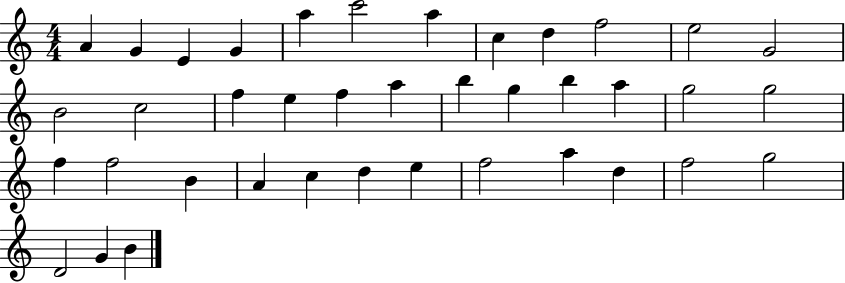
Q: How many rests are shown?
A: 0